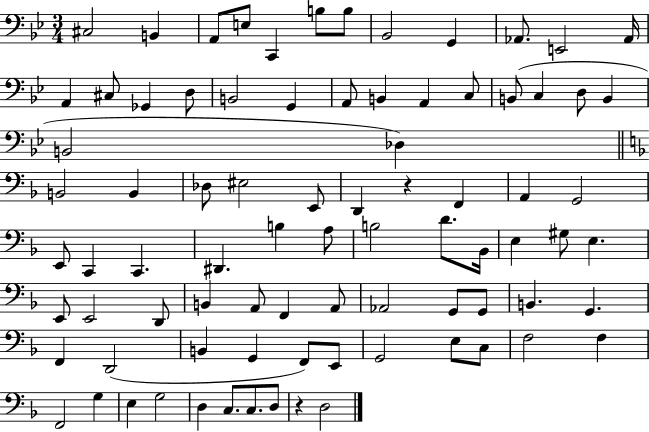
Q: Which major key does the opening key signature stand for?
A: Bb major